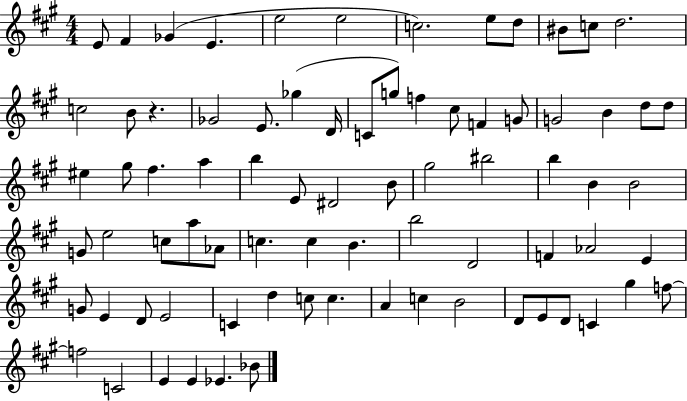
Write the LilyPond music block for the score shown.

{
  \clef treble
  \numericTimeSignature
  \time 4/4
  \key a \major
  e'8 fis'4 ges'4( e'4. | e''2 e''2 | c''2.) e''8 d''8 | bis'8 c''8 d''2. | \break c''2 b'8 r4. | ges'2 e'8. ges''4( d'16 | c'8 g''8) f''4 cis''8 f'4 g'8 | g'2 b'4 d''8 d''8 | \break eis''4 gis''8 fis''4. a''4 | b''4 e'8 dis'2 b'8 | gis''2 bis''2 | b''4 b'4 b'2 | \break g'8 e''2 c''8 a''8 aes'8 | c''4. c''4 b'4. | b''2 d'2 | f'4 aes'2 e'4 | \break g'8 e'4 d'8 e'2 | c'4 d''4 c''8 c''4. | a'4 c''4 b'2 | d'8 e'8 d'8 c'4 gis''4 f''8~ | \break f''2 c'2 | e'4 e'4 ees'4. bes'8 | \bar "|."
}